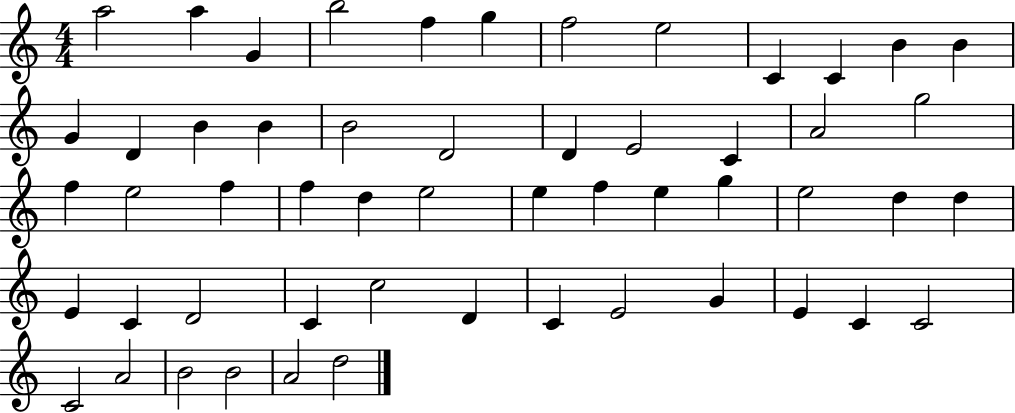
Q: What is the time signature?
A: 4/4